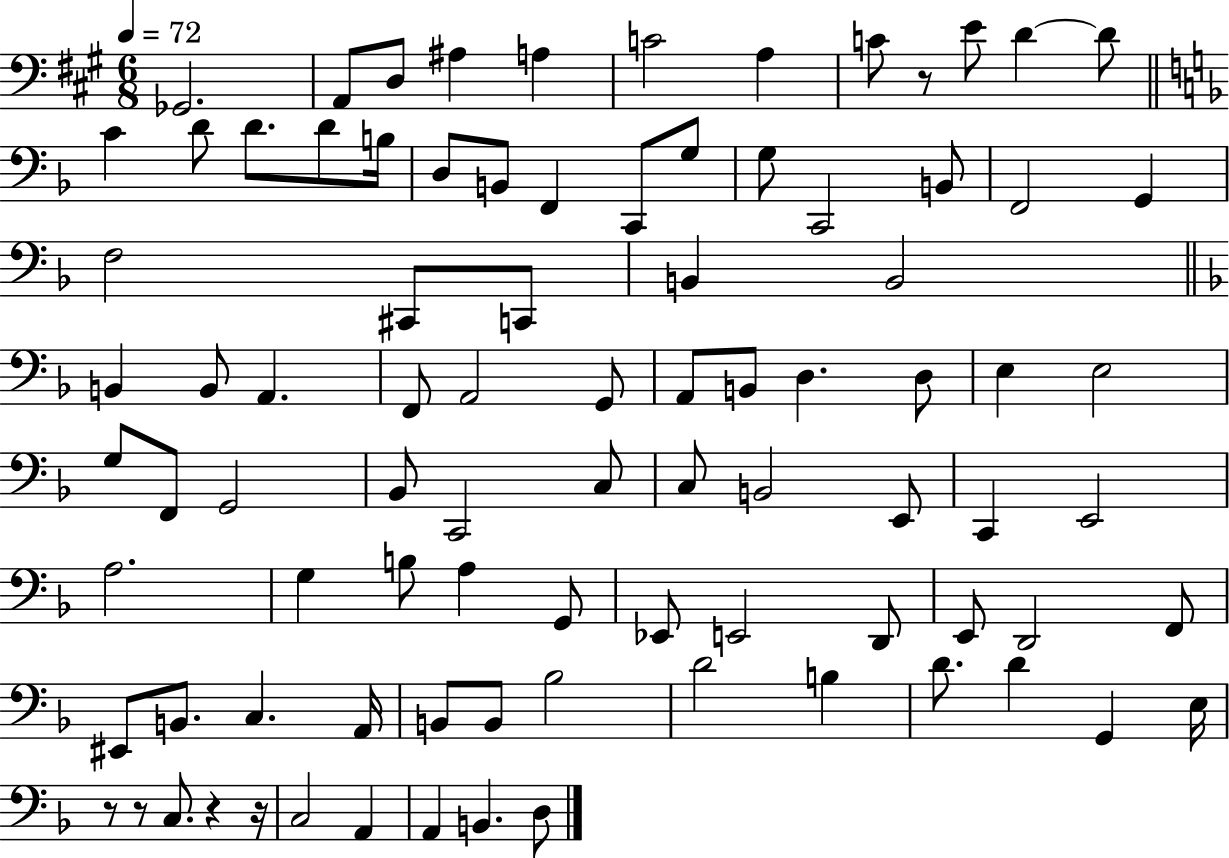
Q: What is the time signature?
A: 6/8